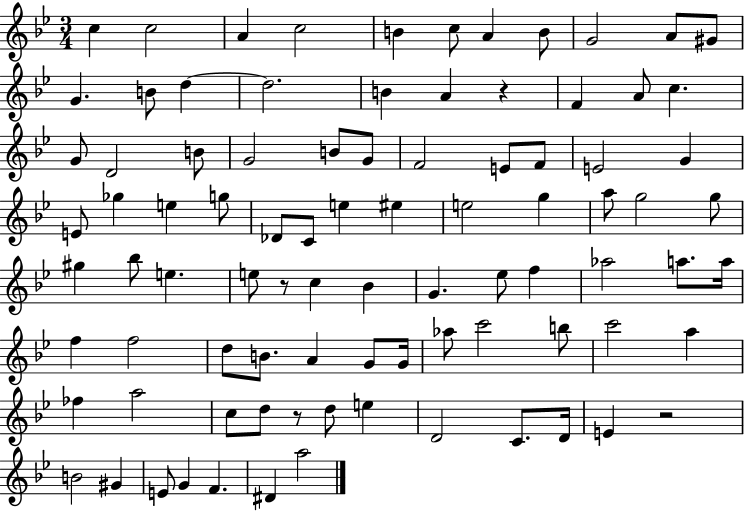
C5/q C5/h A4/q C5/h B4/q C5/e A4/q B4/e G4/h A4/e G#4/e G4/q. B4/e D5/q D5/h. B4/q A4/q R/q F4/q A4/e C5/q. G4/e D4/h B4/e G4/h B4/e G4/e F4/h E4/e F4/e E4/h G4/q E4/e Gb5/q E5/q G5/e Db4/e C4/e E5/q E#5/q E5/h G5/q A5/e G5/h G5/e G#5/q Bb5/e E5/q. E5/e R/e C5/q Bb4/q G4/q. Eb5/e F5/q Ab5/h A5/e. A5/s F5/q F5/h D5/e B4/e. A4/q G4/e G4/s Ab5/e C6/h B5/e C6/h A5/q Fb5/q A5/h C5/e D5/e R/e D5/e E5/q D4/h C4/e. D4/s E4/q R/h B4/h G#4/q E4/e G4/q F4/q. D#4/q A5/h